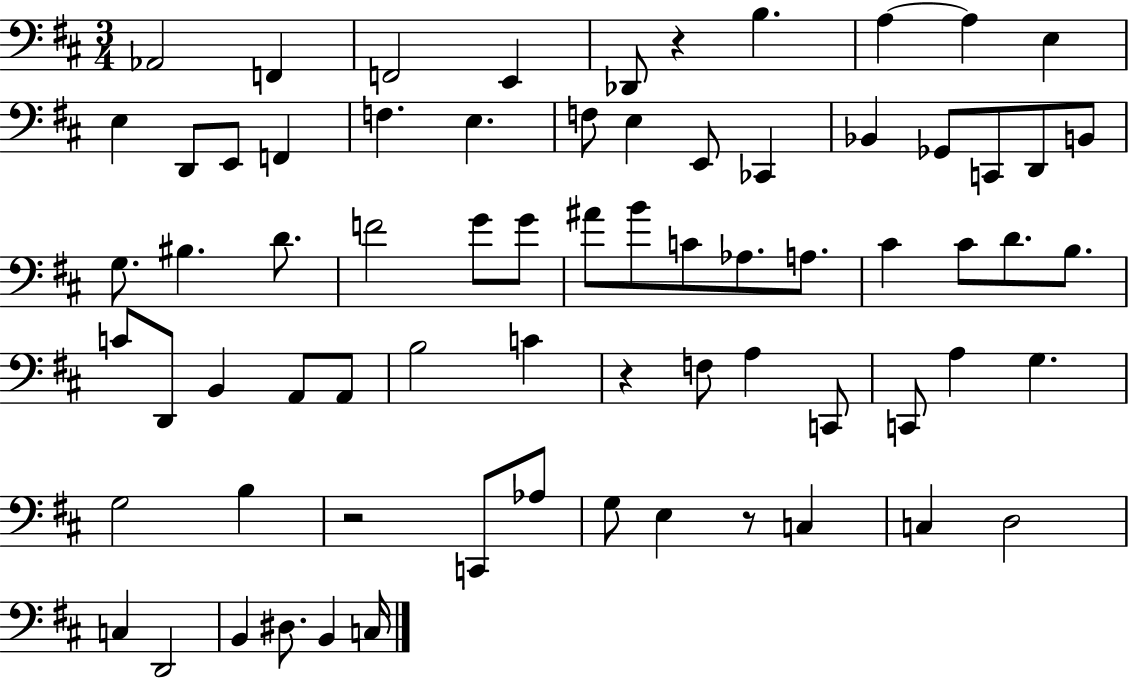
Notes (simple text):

Ab2/h F2/q F2/h E2/q Db2/e R/q B3/q. A3/q A3/q E3/q E3/q D2/e E2/e F2/q F3/q. E3/q. F3/e E3/q E2/e Cb2/q Bb2/q Gb2/e C2/e D2/e B2/e G3/e. B#3/q. D4/e. F4/h G4/e G4/e A#4/e B4/e C4/e Ab3/e. A3/e. C#4/q C#4/e D4/e. B3/e. C4/e D2/e B2/q A2/e A2/e B3/h C4/q R/q F3/e A3/q C2/e C2/e A3/q G3/q. G3/h B3/q R/h C2/e Ab3/e G3/e E3/q R/e C3/q C3/q D3/h C3/q D2/h B2/q D#3/e. B2/q C3/s